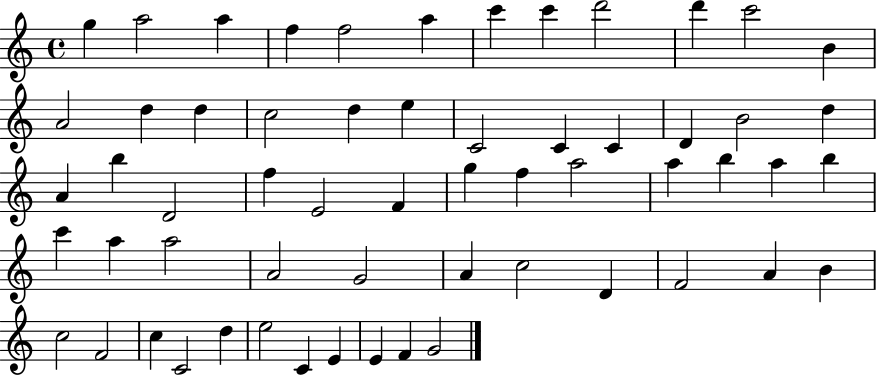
{
  \clef treble
  \time 4/4
  \defaultTimeSignature
  \key c \major
  g''4 a''2 a''4 | f''4 f''2 a''4 | c'''4 c'''4 d'''2 | d'''4 c'''2 b'4 | \break a'2 d''4 d''4 | c''2 d''4 e''4 | c'2 c'4 c'4 | d'4 b'2 d''4 | \break a'4 b''4 d'2 | f''4 e'2 f'4 | g''4 f''4 a''2 | a''4 b''4 a''4 b''4 | \break c'''4 a''4 a''2 | a'2 g'2 | a'4 c''2 d'4 | f'2 a'4 b'4 | \break c''2 f'2 | c''4 c'2 d''4 | e''2 c'4 e'4 | e'4 f'4 g'2 | \break \bar "|."
}